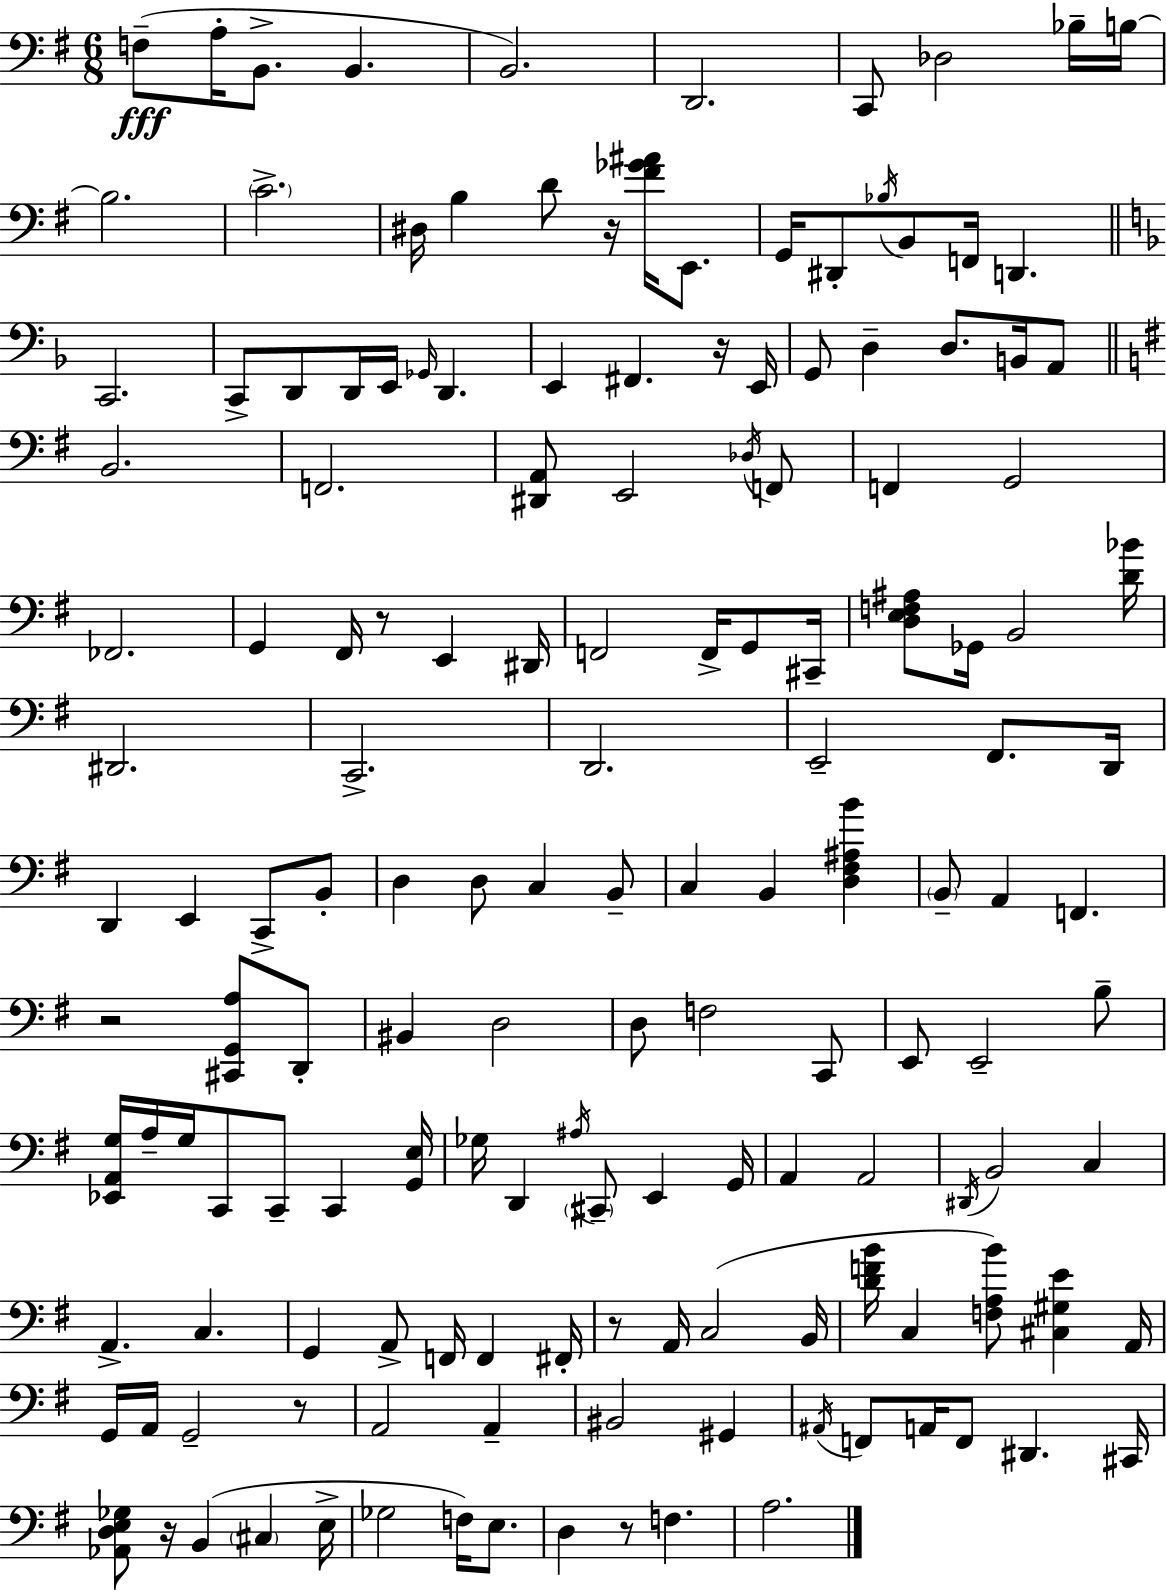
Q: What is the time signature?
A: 6/8